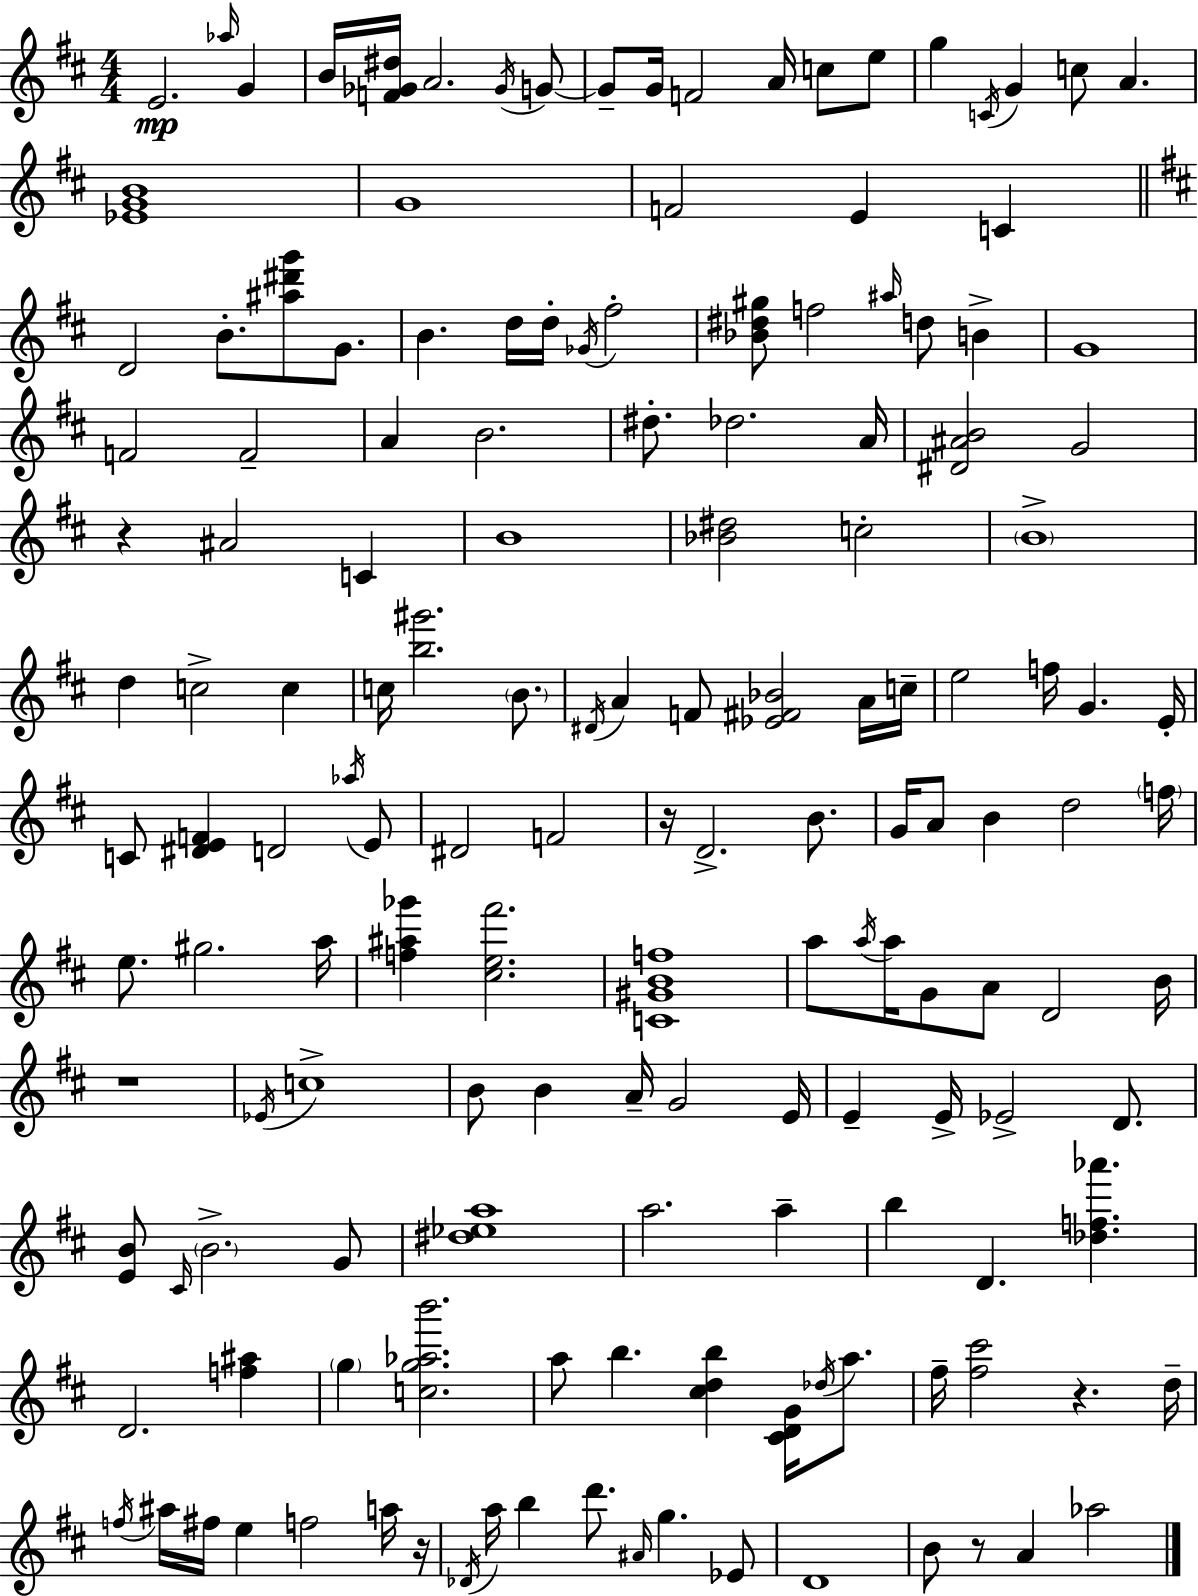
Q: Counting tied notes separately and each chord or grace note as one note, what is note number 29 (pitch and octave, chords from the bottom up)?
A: B4